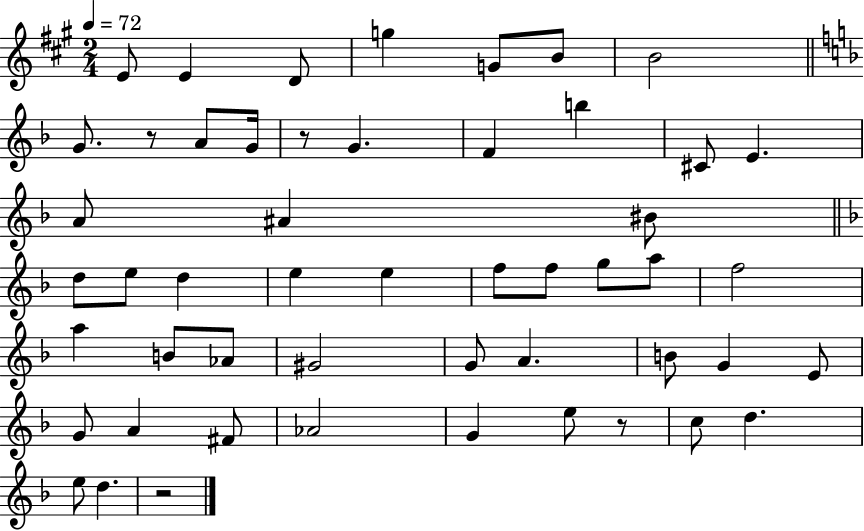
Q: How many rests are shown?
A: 4